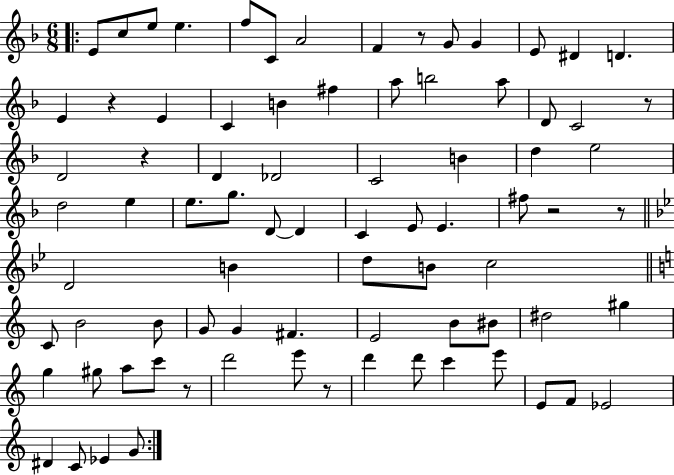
E4/e C5/e E5/e E5/q. F5/e C4/e A4/h F4/q R/e G4/e G4/q E4/e D#4/q D4/q. E4/q R/q E4/q C4/q B4/q F#5/q A5/e B5/h A5/e D4/e C4/h R/e D4/h R/q D4/q Db4/h C4/h B4/q D5/q E5/h D5/h E5/q E5/e. G5/e. D4/e D4/q C4/q E4/e E4/q. F#5/e R/h R/e D4/h B4/q D5/e B4/e C5/h C4/e B4/h B4/e G4/e G4/q F#4/q. E4/h B4/e B#4/e D#5/h G#5/q G5/q G#5/e A5/e C6/e R/e D6/h E6/e R/e D6/q D6/e C6/q E6/e E4/e F4/e Eb4/h D#4/q C4/e Eb4/q G4/e